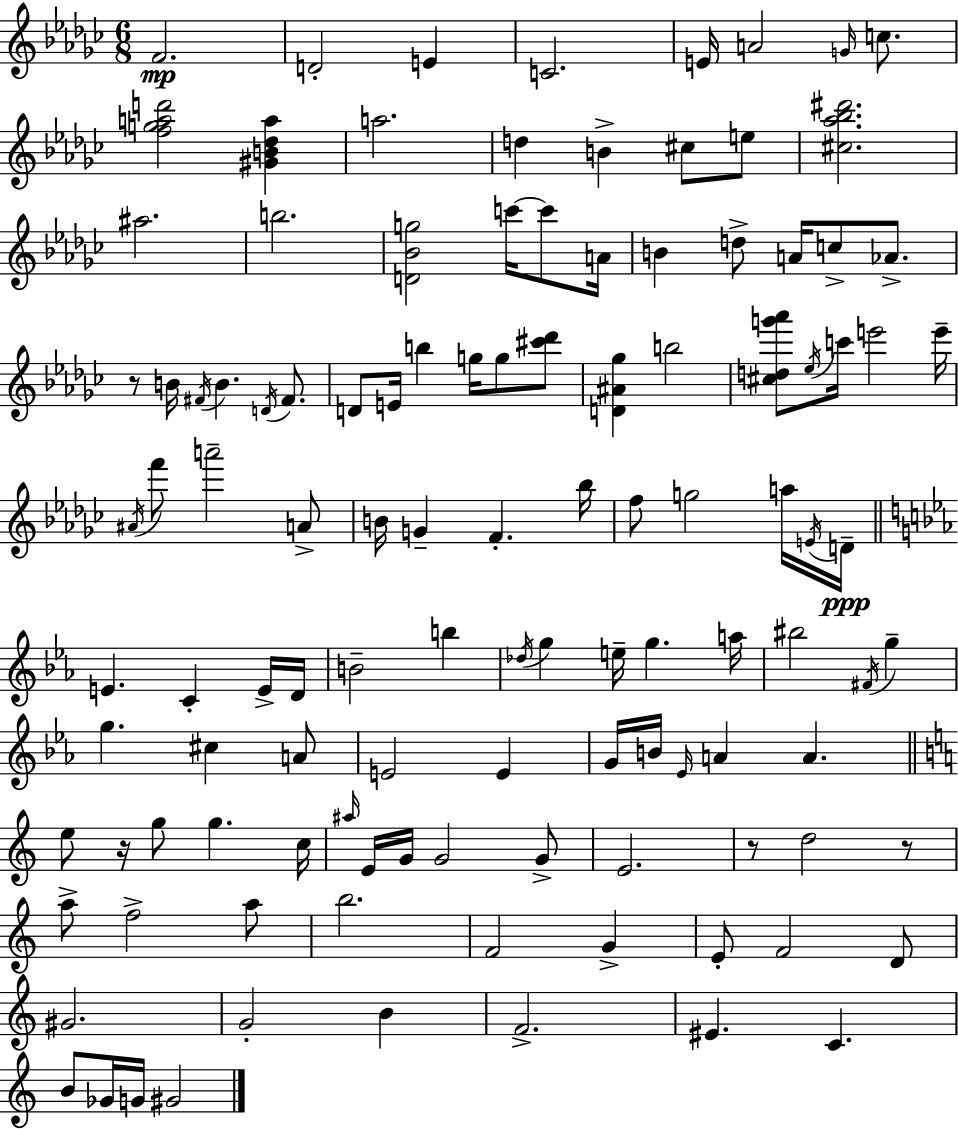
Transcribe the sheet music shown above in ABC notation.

X:1
T:
M:6/8
L:1/8
K:Ebm
!mp!F6 | .=D4 =E2 | =C6 | =E/2 =A4 {=G/2} =c3/2 |
[f=g=a=d']4 [^G=B_d=a]2 | =a6 | =d2 !accent!=B2 ^c =e | [^cab^d']6 |
^a6 | =b6 | [=DB=g]4 =c'/2- =c' =A/2 | =B2 !accent!=d =A/2 !accent!=c !accent!_A3/2 |
z =B/2 {/^F/2} =B3 {/=D/2} ^F3/2 | =D =E/2 =b2 =g/2 =g [^c'_d'] | [=D^Ag]2 =b4 | [^c=d=g'a'] {/e/2} =c'/2 =e'4 !tenuto!=e'/2 |
{/^A/2} f' !tenuto!=a'4 !accent!=A | =B/2 !tenuto!=G2 .F3 _b/2 | f =g4 =a/2 {/=E/2} !ppp!!tenuto!=D/2 ||
K:Eb
=E3 .C2 !accent!=E/2 D/2 | !tenuto!=B4 =b2 | {/_d/2} g2 !tenuto!=e/2 g3 =a/2 | ^b4 {/^F/2} !tenuto!g2 |
g3 ^c2 =A | =E4 =E2 | G/2 =B/2 {E/2} =A2 =A3 ||
K:Am
e z/2 g g3 c/2 | {^a/2} E/2 G/2 G4 !accent!G | E6 | z d4 z |
!accent!a !accent!f4 a | b6 | F4 !accent!G2 | .E F4 D |
^G6 | .G4 B2 | !accent!F6 | ^E3 C3 |
B _G/2 =G/2 ^G4 |]